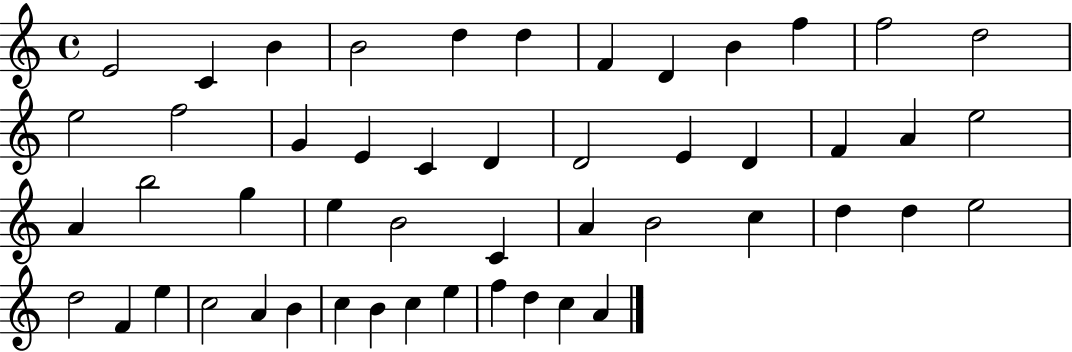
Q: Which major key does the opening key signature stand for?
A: C major